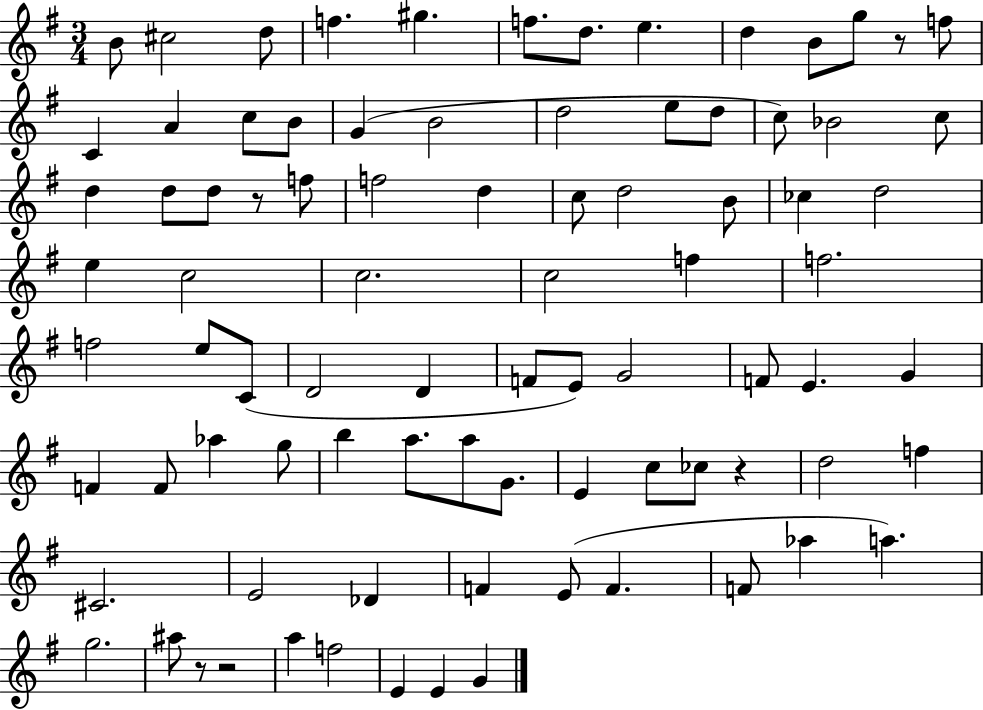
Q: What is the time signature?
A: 3/4